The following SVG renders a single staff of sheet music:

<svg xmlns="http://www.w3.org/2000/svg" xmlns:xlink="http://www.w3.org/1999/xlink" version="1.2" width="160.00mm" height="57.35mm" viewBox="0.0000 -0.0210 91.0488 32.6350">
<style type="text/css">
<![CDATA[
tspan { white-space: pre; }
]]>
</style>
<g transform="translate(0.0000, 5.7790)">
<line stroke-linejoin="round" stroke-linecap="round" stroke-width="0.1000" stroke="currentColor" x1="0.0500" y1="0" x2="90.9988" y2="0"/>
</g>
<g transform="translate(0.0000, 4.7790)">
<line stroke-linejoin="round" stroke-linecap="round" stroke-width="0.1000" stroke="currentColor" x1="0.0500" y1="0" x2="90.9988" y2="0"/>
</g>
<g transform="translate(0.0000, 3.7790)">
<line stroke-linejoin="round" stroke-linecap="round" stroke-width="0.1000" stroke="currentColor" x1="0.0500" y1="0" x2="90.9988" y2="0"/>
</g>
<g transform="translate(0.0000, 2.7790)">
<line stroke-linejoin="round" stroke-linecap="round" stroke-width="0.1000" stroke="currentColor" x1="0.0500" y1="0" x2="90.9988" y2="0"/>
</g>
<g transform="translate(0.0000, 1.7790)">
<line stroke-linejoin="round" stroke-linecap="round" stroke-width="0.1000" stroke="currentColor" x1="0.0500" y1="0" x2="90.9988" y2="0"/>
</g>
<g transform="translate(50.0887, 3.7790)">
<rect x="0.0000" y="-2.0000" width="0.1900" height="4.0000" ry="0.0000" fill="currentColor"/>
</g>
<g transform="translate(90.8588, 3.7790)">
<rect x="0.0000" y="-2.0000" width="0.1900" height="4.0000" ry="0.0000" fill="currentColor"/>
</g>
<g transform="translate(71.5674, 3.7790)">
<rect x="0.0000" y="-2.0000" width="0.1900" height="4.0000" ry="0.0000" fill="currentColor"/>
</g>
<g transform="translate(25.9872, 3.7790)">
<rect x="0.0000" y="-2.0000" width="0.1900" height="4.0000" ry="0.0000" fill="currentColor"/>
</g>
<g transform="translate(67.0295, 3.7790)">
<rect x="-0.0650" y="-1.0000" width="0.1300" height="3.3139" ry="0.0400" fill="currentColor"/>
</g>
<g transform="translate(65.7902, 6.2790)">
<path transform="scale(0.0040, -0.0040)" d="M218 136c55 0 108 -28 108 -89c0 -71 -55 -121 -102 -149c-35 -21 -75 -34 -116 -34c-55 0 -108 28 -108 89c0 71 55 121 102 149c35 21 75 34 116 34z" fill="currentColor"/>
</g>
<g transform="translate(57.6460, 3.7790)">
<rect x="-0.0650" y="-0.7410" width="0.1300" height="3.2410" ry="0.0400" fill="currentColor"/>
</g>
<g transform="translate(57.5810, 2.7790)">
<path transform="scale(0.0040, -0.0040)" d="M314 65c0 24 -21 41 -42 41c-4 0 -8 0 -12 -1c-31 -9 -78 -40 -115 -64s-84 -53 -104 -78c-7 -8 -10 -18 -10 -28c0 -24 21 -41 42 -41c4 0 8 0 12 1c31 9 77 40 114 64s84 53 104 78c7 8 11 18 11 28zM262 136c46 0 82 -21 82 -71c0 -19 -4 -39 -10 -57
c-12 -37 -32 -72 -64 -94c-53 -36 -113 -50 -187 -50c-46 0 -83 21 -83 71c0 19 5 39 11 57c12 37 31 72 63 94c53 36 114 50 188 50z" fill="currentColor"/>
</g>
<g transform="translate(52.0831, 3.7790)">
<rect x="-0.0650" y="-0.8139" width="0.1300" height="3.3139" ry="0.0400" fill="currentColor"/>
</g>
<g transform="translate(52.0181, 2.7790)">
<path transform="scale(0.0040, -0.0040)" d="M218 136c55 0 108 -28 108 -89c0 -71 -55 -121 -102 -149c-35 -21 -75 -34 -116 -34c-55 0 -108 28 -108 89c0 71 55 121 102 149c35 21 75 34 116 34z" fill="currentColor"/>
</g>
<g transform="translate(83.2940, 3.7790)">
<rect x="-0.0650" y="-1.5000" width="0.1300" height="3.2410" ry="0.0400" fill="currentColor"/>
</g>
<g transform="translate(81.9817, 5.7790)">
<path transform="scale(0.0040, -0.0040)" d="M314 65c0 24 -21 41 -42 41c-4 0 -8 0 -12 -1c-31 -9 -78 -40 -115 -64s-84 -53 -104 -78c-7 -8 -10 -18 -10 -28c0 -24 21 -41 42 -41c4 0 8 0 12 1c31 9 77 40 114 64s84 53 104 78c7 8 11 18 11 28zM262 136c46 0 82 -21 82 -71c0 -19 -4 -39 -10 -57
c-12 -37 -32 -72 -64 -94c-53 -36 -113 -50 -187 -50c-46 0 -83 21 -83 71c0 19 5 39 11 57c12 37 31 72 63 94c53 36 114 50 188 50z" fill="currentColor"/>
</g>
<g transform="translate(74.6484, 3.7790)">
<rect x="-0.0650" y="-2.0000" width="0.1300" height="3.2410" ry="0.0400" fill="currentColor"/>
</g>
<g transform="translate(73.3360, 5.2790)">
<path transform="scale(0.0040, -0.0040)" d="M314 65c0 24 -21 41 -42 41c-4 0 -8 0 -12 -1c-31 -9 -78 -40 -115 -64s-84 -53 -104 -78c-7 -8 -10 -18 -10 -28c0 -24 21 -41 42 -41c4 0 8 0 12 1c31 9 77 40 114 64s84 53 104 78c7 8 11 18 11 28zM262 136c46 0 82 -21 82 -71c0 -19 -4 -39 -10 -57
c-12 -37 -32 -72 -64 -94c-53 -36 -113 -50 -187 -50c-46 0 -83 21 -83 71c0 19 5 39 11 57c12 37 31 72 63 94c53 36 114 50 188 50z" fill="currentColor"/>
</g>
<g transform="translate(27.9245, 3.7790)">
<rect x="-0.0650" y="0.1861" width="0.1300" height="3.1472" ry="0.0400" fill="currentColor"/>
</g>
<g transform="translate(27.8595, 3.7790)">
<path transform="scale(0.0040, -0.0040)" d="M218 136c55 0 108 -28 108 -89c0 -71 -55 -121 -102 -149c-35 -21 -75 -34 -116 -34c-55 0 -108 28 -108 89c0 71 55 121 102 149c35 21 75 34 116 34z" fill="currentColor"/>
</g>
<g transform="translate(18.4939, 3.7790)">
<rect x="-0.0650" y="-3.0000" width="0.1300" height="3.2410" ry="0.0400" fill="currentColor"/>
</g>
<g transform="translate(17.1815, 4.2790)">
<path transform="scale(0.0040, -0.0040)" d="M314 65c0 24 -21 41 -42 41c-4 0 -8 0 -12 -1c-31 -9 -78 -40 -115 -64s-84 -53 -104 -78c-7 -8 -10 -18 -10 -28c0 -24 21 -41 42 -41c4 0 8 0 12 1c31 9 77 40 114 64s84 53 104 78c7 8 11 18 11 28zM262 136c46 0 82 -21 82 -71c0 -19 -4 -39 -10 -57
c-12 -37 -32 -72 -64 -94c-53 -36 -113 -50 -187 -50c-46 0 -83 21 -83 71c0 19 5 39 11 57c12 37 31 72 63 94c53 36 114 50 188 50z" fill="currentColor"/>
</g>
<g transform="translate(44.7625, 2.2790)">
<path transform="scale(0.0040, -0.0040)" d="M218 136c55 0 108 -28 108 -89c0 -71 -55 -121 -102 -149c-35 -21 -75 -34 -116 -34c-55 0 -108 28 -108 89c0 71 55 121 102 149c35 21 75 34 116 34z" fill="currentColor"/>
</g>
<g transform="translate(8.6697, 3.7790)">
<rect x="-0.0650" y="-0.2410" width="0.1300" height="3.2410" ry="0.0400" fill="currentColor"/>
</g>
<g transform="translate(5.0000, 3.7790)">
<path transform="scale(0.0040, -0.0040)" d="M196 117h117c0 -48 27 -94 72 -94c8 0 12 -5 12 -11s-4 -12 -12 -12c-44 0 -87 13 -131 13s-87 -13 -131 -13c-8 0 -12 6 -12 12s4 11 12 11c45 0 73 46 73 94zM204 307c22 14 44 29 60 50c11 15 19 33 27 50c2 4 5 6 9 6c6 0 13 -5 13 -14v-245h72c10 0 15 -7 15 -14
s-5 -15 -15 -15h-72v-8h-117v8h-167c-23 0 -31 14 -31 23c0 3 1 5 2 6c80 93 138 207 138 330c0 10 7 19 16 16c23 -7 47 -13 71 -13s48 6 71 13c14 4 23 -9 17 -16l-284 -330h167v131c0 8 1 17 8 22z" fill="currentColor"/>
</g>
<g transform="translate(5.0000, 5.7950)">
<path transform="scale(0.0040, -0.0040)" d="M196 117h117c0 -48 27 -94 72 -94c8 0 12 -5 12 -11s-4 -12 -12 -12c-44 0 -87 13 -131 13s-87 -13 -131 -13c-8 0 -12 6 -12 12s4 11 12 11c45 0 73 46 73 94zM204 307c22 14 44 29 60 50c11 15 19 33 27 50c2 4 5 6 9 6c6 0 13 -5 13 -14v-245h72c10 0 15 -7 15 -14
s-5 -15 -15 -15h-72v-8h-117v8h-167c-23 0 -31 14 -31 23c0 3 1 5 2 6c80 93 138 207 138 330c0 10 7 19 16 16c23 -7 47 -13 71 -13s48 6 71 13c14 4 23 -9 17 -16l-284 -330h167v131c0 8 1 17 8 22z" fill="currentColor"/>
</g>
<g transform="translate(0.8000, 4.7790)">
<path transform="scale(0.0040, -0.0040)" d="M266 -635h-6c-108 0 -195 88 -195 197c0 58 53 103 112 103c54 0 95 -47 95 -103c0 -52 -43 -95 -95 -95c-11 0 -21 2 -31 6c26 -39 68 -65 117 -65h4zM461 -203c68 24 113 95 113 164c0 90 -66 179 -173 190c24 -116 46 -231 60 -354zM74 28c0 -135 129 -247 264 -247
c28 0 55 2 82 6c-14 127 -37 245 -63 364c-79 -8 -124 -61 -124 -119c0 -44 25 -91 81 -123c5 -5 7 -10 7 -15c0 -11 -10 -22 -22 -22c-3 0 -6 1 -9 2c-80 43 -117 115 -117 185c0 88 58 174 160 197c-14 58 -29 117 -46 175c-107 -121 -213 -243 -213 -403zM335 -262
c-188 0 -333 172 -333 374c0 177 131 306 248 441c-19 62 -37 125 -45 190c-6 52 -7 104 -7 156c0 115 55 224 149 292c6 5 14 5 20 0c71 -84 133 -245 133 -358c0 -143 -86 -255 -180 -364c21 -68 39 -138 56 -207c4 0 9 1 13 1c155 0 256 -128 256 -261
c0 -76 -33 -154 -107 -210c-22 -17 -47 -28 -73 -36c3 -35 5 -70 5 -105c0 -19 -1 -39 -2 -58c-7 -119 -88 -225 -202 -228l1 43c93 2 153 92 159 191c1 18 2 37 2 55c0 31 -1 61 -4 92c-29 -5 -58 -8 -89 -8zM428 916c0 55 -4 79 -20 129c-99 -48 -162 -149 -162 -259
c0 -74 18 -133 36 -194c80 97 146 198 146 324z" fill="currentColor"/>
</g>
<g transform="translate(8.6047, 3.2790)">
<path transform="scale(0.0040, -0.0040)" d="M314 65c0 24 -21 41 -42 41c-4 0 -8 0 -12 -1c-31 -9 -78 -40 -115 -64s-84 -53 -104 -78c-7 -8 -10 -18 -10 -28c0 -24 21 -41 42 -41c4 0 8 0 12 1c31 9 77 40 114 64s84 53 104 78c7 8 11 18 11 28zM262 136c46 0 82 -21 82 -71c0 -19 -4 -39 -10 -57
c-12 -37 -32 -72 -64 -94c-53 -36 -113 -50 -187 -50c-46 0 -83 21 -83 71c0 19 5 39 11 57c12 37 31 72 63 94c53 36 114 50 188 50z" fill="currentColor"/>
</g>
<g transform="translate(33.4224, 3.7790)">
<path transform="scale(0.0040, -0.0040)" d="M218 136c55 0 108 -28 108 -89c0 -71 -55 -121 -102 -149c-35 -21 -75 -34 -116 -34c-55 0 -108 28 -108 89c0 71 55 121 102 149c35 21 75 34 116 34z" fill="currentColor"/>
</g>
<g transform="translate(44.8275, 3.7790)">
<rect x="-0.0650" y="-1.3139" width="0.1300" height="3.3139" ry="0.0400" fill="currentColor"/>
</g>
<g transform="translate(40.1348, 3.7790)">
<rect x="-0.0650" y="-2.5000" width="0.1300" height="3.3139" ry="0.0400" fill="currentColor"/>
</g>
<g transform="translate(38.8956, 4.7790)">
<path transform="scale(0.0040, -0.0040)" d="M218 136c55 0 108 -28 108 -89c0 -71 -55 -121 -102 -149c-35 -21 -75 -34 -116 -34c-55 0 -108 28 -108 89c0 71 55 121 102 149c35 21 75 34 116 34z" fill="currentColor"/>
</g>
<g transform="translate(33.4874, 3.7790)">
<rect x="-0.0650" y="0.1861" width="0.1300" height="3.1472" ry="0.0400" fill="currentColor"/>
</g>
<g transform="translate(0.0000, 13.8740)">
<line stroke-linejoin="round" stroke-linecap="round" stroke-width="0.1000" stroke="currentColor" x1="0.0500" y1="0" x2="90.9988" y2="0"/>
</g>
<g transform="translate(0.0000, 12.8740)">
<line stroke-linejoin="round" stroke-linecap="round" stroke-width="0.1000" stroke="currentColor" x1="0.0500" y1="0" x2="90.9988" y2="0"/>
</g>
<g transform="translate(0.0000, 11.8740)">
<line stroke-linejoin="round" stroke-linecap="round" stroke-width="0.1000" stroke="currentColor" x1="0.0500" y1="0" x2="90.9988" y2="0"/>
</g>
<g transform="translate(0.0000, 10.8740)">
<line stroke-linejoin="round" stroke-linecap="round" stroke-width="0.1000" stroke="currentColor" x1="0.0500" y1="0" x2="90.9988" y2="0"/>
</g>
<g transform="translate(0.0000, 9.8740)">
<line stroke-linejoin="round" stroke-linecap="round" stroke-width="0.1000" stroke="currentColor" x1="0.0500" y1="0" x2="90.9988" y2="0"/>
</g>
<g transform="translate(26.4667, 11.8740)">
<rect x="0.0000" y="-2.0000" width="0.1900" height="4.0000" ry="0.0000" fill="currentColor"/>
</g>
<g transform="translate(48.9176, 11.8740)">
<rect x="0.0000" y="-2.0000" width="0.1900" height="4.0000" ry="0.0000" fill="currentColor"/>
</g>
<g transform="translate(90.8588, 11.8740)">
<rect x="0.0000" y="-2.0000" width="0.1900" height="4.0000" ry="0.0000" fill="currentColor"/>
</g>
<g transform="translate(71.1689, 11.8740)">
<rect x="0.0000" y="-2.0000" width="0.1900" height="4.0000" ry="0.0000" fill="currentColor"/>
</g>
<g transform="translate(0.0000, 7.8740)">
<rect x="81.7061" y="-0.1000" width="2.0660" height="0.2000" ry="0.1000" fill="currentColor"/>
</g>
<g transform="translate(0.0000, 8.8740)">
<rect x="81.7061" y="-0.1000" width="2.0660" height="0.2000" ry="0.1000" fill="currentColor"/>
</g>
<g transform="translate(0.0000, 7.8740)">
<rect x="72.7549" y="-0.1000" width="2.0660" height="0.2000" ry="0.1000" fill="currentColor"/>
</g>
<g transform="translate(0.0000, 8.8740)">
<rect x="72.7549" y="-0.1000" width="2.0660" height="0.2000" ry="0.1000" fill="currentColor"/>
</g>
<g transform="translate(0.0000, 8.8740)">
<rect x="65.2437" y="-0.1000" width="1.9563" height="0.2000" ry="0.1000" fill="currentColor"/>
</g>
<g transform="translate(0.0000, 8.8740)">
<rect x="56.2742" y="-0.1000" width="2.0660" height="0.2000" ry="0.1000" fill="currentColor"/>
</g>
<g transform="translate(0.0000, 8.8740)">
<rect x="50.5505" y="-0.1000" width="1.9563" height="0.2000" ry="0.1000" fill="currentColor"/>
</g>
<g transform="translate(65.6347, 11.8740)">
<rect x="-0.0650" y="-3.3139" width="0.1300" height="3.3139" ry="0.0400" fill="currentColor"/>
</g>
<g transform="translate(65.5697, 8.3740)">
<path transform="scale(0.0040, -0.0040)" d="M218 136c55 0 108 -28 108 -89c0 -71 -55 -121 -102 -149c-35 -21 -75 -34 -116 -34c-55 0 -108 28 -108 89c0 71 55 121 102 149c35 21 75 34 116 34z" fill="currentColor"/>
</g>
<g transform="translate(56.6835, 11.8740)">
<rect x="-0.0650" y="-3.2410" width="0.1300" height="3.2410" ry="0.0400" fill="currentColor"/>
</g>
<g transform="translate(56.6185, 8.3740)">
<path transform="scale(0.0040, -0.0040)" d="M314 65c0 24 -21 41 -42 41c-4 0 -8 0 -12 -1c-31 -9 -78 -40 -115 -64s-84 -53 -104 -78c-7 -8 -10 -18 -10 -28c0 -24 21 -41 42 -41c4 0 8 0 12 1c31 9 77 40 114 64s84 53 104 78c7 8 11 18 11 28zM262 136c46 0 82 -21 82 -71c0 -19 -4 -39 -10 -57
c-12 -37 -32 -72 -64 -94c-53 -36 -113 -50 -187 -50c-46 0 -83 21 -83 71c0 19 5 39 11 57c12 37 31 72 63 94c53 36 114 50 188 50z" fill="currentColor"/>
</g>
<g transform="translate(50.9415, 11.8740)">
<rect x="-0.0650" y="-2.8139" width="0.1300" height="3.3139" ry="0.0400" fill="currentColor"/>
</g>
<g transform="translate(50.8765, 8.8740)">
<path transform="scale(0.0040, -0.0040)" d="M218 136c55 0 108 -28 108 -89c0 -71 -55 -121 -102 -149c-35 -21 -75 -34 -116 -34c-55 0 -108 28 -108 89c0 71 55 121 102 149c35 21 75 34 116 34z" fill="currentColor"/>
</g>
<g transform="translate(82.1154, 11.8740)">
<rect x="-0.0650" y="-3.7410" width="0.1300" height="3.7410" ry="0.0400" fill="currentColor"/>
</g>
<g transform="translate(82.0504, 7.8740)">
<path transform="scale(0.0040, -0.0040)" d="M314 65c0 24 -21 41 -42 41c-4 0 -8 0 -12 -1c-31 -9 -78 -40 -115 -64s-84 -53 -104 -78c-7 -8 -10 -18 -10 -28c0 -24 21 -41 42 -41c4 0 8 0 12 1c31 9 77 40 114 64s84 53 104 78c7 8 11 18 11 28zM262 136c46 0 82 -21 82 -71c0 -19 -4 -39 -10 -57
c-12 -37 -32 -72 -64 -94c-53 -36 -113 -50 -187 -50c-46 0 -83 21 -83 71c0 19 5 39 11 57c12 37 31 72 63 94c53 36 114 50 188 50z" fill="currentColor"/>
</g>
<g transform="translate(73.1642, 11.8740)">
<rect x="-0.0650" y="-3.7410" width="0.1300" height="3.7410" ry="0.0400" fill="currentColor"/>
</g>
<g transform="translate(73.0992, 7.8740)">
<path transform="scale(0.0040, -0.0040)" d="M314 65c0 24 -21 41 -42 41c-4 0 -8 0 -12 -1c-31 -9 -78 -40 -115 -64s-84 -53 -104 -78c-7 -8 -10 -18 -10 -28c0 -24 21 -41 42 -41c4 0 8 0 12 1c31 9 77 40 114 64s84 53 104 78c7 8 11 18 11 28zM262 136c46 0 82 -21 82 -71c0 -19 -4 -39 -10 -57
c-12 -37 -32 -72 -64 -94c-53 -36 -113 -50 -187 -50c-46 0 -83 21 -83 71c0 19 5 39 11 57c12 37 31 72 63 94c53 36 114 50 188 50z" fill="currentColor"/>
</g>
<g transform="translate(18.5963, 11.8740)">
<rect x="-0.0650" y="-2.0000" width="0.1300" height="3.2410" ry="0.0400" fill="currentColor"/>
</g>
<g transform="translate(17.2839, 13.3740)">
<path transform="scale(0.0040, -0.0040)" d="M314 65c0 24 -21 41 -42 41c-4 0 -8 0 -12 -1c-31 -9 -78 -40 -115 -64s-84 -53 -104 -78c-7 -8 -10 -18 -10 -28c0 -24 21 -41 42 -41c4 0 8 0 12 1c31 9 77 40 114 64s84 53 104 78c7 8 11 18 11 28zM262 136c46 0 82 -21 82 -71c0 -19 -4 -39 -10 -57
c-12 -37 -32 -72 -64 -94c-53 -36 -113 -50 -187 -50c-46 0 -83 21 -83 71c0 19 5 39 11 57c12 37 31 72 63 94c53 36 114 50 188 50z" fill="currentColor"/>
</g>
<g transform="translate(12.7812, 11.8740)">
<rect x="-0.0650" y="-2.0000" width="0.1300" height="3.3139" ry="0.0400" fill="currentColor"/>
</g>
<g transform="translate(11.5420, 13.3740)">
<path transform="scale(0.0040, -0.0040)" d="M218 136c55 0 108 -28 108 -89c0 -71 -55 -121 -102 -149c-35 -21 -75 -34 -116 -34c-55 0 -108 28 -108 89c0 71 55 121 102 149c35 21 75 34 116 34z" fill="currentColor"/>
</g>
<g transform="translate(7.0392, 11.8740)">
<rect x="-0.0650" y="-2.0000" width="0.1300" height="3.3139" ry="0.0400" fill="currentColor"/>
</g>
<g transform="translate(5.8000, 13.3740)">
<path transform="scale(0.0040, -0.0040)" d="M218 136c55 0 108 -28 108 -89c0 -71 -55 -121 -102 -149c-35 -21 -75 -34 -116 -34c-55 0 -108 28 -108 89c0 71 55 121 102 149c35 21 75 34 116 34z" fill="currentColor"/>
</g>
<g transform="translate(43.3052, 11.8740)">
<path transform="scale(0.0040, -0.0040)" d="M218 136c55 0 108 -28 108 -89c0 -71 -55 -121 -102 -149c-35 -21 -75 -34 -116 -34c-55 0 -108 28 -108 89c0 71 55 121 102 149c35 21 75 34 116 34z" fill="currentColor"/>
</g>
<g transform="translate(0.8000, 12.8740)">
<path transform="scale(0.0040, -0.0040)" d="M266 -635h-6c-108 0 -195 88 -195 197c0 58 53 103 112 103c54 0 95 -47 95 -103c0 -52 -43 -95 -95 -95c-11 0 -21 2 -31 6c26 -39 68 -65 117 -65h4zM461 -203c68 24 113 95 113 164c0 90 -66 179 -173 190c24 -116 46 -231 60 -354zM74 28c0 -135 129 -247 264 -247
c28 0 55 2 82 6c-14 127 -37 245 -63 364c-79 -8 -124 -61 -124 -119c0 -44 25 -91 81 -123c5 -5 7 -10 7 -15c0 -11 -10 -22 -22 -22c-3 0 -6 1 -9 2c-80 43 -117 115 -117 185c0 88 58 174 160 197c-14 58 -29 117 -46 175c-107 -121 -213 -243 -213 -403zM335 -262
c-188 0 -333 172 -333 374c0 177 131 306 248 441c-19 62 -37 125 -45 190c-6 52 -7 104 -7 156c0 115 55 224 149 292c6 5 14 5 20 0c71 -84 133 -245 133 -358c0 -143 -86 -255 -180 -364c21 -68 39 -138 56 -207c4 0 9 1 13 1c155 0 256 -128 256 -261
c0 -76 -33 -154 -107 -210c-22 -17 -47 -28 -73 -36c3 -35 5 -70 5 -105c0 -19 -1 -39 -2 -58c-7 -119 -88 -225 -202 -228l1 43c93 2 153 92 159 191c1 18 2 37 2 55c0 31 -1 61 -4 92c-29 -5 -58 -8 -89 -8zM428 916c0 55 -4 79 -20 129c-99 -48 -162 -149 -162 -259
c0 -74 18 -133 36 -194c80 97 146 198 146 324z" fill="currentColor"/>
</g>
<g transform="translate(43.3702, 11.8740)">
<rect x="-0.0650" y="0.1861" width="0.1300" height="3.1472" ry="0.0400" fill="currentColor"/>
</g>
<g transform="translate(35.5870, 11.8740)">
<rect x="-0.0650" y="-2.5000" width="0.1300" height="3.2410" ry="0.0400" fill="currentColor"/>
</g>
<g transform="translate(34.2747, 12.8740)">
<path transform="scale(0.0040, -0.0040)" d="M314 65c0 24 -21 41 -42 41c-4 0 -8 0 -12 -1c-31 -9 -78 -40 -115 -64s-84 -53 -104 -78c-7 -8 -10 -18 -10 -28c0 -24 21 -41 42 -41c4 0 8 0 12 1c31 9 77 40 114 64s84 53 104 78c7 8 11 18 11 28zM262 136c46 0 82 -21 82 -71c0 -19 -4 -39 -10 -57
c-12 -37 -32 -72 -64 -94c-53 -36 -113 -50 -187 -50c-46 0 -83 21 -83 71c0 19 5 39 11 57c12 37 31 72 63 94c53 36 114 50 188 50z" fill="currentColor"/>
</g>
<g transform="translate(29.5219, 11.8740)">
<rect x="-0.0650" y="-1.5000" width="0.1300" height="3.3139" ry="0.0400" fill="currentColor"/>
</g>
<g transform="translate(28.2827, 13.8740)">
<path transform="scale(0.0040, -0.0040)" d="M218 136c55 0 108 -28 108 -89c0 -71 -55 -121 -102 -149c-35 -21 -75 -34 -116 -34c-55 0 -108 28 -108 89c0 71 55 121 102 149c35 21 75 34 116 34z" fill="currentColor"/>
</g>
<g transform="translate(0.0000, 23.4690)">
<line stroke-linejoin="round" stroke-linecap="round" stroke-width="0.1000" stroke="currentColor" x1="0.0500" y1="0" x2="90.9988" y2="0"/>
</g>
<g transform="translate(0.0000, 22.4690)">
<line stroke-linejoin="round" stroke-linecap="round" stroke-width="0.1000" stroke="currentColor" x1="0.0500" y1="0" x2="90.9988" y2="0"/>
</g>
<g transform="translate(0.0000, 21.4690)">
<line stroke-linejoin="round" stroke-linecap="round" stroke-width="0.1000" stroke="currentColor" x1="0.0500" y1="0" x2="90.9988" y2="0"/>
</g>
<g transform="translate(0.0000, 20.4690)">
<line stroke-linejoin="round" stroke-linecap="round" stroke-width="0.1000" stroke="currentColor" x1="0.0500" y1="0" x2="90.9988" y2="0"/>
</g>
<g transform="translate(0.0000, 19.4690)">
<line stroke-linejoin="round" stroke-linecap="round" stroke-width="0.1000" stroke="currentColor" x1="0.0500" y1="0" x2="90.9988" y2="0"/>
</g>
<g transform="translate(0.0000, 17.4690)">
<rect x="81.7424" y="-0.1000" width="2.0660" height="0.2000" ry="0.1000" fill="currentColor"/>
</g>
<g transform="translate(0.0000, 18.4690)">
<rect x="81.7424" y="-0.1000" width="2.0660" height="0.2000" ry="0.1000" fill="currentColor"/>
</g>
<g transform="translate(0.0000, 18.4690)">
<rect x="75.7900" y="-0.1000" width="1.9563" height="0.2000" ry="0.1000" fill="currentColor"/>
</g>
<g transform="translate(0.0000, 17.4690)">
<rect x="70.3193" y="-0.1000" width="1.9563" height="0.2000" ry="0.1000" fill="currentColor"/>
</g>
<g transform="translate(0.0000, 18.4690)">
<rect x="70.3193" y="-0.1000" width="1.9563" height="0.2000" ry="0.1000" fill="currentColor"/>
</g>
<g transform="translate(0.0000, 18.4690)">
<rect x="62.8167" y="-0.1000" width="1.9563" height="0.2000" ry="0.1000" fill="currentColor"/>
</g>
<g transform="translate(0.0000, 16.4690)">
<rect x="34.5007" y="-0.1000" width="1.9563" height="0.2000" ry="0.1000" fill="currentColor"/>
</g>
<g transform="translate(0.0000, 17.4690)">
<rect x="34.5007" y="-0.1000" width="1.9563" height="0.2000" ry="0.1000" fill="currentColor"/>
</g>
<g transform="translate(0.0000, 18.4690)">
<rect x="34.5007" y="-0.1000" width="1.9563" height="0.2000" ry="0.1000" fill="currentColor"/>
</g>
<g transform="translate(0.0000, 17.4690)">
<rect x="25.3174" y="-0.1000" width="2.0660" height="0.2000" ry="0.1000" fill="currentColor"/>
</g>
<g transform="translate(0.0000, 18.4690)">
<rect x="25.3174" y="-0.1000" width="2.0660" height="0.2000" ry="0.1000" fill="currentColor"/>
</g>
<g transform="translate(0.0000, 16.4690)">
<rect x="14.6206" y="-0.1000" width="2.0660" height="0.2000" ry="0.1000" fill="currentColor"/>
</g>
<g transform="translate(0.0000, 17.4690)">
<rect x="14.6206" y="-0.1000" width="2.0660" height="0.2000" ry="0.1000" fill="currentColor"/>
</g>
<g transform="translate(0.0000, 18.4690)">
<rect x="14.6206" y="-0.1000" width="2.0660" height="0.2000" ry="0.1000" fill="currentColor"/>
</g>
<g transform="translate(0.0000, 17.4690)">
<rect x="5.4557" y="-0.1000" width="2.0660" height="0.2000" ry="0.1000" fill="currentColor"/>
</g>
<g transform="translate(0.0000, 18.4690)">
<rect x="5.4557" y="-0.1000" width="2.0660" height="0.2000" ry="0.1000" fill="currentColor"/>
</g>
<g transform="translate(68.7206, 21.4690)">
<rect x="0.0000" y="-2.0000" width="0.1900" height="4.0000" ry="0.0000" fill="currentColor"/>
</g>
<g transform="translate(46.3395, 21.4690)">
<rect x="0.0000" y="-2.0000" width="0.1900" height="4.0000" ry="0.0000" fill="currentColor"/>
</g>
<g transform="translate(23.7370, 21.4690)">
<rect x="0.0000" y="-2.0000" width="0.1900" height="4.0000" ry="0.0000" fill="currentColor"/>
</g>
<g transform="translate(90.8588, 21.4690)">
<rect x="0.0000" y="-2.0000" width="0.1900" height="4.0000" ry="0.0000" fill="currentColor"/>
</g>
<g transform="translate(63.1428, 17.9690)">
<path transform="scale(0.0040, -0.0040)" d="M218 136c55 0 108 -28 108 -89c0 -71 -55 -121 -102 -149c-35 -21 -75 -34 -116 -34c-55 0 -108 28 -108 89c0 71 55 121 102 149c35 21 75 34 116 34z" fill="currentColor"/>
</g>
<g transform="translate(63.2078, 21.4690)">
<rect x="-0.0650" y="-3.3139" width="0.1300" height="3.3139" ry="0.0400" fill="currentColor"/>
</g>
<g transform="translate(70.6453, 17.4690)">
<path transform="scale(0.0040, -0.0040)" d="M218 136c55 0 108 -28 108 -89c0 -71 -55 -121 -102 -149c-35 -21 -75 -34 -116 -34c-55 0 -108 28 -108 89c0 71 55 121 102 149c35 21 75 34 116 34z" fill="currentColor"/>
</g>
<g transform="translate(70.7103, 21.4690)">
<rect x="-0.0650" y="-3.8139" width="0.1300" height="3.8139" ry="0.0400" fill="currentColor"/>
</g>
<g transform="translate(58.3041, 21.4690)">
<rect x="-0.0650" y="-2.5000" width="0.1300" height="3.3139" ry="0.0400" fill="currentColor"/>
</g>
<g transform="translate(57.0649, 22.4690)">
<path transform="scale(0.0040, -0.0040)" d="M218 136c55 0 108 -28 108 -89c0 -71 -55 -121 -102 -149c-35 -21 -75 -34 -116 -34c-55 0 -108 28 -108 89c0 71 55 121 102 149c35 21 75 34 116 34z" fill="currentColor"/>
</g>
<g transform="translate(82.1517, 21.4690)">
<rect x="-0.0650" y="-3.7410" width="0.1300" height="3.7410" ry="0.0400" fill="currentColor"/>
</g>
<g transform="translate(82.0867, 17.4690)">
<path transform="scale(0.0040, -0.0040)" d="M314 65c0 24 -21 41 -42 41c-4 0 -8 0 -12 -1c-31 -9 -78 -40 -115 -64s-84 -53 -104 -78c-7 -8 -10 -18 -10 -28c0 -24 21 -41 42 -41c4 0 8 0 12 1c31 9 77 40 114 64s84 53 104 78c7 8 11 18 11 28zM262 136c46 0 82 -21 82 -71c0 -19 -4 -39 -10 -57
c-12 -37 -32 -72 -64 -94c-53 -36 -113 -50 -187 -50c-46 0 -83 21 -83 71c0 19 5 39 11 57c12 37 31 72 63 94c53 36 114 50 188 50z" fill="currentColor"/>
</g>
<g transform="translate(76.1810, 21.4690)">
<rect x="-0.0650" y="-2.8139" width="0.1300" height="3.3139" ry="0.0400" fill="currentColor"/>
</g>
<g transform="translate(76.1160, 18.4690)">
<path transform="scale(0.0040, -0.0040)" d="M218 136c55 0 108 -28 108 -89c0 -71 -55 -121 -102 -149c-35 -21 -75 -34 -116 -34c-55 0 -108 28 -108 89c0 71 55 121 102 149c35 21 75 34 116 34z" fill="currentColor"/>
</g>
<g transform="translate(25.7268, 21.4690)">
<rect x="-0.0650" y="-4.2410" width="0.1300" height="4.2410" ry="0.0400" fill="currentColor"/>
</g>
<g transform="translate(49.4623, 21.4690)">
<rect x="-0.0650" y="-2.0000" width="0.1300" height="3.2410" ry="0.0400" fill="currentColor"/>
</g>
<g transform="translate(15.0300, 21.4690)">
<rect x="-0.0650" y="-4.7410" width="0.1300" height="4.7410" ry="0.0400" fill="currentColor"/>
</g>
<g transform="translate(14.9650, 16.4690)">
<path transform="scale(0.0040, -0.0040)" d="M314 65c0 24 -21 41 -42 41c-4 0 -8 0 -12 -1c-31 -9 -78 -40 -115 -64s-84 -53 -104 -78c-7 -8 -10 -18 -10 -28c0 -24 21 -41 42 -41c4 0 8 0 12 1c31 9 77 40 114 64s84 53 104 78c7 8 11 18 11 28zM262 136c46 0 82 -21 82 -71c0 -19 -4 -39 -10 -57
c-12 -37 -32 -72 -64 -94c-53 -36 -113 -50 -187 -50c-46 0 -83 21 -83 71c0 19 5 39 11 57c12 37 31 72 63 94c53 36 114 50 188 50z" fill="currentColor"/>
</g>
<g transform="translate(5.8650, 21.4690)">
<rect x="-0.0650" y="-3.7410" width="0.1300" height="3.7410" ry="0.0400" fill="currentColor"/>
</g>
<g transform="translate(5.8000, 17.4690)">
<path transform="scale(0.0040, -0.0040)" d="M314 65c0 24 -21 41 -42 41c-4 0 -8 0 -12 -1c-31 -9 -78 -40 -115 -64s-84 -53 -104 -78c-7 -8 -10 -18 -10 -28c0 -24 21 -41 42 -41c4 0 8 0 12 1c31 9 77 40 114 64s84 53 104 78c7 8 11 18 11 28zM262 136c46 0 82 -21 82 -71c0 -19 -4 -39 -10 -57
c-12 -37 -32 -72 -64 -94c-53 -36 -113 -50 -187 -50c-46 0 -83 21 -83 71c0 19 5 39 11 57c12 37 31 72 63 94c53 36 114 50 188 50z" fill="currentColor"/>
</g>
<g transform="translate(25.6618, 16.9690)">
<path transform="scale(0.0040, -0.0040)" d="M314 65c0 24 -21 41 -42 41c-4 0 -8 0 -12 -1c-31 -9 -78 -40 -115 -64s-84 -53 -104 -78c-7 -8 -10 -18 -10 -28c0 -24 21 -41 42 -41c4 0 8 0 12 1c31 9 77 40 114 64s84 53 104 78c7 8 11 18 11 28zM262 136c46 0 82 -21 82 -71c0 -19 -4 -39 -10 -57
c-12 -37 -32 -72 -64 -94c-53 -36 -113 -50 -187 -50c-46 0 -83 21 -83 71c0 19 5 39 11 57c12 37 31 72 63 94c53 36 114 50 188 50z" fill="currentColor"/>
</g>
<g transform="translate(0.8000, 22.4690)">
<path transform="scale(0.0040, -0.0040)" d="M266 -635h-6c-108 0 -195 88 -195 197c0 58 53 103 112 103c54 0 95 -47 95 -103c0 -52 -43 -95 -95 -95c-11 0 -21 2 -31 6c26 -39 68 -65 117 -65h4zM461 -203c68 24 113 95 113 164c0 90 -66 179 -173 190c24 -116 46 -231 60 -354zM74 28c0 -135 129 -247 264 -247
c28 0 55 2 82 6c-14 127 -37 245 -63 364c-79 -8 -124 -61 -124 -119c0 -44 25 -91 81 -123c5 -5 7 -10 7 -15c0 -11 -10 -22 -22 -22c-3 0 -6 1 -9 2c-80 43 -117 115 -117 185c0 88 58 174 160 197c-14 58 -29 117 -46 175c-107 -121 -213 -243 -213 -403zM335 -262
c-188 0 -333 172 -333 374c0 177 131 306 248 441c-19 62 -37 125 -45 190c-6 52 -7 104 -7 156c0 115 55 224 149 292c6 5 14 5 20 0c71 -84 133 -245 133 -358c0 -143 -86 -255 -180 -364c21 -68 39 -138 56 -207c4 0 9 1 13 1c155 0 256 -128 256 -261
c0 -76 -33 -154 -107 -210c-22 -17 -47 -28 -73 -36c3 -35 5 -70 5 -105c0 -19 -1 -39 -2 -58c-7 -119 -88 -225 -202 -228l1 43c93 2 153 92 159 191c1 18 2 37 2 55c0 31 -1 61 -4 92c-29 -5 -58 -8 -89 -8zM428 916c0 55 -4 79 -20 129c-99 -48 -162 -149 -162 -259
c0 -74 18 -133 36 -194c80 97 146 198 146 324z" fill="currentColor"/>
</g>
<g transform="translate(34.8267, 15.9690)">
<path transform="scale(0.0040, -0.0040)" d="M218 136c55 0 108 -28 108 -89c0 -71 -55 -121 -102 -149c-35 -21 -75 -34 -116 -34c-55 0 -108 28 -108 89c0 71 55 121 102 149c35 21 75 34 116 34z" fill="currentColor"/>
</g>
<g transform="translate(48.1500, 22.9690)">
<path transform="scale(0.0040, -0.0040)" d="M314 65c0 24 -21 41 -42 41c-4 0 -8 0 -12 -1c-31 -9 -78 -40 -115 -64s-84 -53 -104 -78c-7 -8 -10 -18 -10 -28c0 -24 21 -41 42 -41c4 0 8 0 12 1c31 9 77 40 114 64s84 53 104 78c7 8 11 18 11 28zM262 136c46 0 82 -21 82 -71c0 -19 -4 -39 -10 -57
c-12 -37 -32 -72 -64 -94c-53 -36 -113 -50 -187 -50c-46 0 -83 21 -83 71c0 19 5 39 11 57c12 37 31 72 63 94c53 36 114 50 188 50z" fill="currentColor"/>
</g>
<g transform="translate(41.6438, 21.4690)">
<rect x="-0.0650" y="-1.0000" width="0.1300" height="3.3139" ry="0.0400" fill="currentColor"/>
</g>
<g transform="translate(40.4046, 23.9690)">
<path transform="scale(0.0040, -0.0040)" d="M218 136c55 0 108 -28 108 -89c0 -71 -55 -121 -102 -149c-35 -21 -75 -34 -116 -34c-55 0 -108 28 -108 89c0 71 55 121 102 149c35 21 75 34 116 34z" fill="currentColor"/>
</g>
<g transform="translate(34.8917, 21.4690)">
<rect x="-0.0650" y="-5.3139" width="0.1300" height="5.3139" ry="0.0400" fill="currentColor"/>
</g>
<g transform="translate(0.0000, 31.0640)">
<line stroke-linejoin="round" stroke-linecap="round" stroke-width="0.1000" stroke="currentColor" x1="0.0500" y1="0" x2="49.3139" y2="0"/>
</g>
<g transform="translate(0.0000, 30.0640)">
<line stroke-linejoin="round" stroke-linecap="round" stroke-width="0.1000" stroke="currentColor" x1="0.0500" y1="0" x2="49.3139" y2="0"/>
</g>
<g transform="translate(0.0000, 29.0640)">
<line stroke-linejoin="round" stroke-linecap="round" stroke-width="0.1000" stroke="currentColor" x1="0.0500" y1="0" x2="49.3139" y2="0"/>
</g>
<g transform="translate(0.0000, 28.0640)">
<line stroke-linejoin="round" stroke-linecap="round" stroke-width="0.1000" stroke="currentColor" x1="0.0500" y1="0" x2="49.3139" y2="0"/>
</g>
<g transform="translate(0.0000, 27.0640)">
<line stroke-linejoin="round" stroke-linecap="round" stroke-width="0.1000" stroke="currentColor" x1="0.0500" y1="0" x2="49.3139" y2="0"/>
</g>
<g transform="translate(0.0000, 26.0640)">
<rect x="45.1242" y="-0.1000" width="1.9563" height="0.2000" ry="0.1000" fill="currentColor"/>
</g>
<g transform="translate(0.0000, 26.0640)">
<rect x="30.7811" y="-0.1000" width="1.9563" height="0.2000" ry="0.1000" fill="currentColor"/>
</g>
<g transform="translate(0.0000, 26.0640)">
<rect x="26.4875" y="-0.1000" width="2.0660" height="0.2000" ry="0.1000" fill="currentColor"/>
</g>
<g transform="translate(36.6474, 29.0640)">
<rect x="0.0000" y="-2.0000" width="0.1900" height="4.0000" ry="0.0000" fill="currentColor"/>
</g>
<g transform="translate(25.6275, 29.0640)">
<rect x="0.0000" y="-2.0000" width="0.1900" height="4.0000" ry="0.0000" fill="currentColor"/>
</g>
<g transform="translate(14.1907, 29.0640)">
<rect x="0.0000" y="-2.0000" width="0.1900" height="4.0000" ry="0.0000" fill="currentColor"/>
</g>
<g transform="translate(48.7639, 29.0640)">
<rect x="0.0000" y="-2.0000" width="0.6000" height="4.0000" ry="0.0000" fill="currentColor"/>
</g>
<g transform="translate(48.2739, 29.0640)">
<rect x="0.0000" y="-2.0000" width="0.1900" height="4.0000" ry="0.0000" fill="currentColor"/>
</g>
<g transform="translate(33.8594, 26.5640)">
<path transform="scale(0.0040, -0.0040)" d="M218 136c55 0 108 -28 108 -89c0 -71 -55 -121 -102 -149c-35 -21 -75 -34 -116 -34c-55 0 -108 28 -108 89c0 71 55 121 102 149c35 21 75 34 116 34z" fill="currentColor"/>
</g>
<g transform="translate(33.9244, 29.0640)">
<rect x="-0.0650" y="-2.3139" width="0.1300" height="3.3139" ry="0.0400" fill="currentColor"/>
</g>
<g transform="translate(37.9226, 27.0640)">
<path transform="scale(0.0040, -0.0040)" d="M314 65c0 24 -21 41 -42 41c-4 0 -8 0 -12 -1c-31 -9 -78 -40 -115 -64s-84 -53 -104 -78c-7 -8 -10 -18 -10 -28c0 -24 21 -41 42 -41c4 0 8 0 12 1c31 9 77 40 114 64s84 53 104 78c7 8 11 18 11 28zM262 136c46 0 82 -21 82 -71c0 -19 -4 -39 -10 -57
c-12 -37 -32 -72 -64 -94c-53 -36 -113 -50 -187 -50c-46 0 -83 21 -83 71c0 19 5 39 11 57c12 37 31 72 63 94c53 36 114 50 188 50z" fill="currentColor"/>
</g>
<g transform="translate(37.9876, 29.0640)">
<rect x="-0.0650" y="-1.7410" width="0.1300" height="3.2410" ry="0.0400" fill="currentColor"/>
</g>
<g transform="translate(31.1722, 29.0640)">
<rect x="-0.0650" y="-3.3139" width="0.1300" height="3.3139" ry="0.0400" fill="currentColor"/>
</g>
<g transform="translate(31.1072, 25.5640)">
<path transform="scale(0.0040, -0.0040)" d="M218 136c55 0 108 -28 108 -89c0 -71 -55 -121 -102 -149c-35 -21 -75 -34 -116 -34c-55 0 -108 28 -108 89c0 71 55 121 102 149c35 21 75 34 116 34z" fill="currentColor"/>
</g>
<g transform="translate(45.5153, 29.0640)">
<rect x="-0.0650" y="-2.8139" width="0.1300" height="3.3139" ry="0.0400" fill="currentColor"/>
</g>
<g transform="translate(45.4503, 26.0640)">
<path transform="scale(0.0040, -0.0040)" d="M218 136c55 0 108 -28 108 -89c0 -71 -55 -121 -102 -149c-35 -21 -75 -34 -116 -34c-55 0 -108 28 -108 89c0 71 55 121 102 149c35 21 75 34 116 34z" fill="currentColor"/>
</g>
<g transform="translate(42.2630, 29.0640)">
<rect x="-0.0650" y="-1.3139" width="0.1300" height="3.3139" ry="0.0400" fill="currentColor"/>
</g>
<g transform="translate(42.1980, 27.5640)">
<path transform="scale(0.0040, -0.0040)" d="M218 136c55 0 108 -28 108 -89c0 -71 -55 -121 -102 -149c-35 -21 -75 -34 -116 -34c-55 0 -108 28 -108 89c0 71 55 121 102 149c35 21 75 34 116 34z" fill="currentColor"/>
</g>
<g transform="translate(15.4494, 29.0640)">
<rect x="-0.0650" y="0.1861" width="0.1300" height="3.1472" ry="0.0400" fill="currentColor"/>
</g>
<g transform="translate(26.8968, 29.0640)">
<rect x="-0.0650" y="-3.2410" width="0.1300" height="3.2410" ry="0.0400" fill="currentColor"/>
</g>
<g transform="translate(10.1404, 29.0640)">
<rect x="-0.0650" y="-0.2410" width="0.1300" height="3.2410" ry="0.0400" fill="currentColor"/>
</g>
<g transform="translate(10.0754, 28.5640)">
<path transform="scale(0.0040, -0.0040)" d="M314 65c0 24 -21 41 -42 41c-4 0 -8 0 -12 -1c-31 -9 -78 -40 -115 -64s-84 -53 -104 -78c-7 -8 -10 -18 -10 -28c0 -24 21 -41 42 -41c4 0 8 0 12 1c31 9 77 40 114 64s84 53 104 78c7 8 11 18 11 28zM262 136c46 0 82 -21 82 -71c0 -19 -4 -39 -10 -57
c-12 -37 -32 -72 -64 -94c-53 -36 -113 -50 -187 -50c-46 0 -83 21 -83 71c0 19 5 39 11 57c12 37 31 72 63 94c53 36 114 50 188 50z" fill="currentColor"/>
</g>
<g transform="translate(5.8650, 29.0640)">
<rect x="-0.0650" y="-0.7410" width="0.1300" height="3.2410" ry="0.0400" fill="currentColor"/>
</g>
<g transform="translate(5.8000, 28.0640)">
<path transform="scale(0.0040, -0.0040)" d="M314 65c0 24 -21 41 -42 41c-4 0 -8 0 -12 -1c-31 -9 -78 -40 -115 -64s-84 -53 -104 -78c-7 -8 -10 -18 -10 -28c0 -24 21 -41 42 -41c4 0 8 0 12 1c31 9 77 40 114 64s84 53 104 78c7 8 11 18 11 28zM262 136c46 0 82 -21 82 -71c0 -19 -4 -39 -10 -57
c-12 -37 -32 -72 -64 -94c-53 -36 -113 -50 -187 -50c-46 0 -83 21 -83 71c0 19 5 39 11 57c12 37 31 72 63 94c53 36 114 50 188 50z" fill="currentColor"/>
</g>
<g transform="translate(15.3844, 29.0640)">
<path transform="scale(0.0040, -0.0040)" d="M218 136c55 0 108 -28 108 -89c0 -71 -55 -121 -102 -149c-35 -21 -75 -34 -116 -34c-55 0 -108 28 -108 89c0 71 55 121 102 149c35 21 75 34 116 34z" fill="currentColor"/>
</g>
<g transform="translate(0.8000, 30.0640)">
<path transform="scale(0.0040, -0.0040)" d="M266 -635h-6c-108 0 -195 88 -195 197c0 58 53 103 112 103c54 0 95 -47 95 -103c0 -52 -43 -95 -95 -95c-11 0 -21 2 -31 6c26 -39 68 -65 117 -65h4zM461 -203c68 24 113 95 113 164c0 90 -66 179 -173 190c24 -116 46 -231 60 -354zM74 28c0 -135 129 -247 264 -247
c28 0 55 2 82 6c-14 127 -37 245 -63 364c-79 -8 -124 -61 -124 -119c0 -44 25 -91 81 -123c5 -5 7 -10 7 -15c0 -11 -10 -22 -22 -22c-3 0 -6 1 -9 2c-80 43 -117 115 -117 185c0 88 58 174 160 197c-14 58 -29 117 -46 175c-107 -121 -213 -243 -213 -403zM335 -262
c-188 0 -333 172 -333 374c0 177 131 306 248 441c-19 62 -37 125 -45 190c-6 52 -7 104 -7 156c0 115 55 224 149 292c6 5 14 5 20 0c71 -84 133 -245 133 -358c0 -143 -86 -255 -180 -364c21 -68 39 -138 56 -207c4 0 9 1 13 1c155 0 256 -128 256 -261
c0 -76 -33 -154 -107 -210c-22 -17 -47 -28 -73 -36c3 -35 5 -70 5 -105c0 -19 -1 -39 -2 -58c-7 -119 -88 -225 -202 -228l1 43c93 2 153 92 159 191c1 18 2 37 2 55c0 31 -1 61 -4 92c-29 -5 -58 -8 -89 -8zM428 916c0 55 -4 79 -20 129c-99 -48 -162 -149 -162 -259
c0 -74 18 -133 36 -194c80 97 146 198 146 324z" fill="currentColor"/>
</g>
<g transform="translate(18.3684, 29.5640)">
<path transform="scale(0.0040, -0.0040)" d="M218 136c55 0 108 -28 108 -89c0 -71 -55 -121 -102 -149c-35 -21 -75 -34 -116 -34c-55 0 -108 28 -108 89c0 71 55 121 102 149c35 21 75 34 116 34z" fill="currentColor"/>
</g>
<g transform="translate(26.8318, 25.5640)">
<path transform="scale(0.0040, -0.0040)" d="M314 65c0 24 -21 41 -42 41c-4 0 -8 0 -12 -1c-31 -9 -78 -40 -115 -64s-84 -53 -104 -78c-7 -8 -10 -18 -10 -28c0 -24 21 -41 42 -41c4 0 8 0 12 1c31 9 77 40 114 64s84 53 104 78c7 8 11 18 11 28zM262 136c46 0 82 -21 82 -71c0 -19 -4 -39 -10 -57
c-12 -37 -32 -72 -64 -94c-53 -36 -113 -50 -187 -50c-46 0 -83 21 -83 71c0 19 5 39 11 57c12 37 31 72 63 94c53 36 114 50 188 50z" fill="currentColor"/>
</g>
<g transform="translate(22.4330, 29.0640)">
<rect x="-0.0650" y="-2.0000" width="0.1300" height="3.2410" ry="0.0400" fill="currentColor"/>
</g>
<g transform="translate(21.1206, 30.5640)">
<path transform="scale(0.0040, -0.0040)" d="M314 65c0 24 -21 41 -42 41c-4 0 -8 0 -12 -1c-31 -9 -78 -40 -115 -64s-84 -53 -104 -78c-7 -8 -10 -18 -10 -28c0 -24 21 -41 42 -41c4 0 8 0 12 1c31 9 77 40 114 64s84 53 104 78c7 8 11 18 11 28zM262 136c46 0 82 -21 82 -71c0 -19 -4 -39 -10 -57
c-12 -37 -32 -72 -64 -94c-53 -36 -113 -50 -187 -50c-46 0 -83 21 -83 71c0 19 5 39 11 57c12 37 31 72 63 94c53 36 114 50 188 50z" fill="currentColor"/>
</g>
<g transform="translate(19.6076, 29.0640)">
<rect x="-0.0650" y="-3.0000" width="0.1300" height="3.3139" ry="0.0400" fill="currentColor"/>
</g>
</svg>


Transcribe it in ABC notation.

X:1
T:
M:4/4
L:1/8
K:C
c4 A4 | B2 B2 G2 e2 | d2 d4 D2 | F4 E4 |
F2 F2 F4 | E2 G4 B2 | a2 b4 b2 | c'4 c'4 |
c'4 e'4 | d'4 f'2 D2 | F4 G2 b2 | c'2 a2 c'4 |
d4 c4 | B2 A2 F4 | b4 b2 g2 | f4 e2 a2 |]